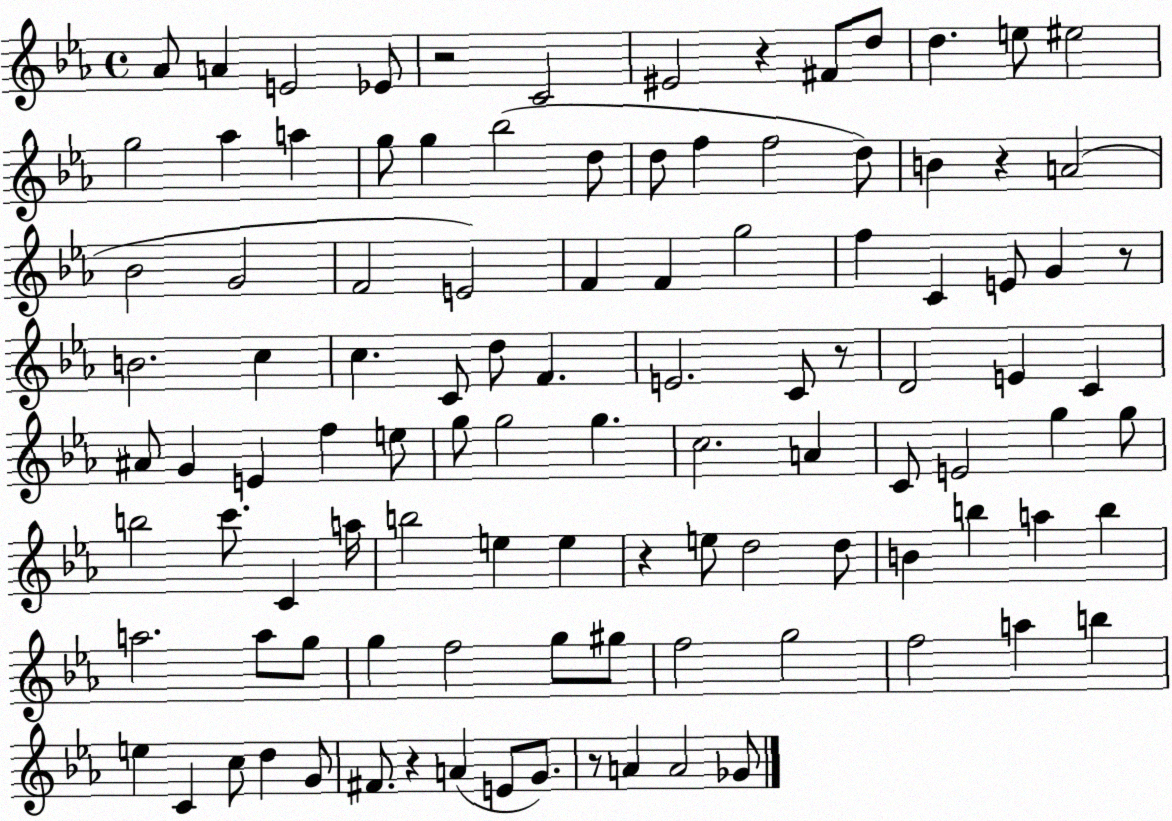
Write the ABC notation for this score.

X:1
T:
M:C
L:1/8
K:Eb
A =A2 =E4 _E | z4 C4 | ^E4 z2 ^F d | d3 =e ^e4 |
g4 a2 =a2 | g g2 (b4 d | d f2 f4 d) | =B2 z2 (=A4 |
B4 G4 | F4 =E4) | F2 F2 g4 | f2 C2 =E G2 z |
=B6 c2 | c3 C d F3 | =E6 C z | D4 =E2 C2 |
^A G2 =E2 f2 =e | g g4 g3 | c6 =A2 | C =E4 g2 g |
=b4 c'3/2 C2 =a/2 | =b4 =e2 =e2 | z2 =e d4 d | =B2 =b2 =a2 =b2 |
=a6 =a g | g2 f4 g ^g | f4 g4 | f4 =a2 =b2 |
=e2 C2 c d2 G | ^F3/2 z2 (=A2 =E G3/2) | z =A2 =A4 _G |]